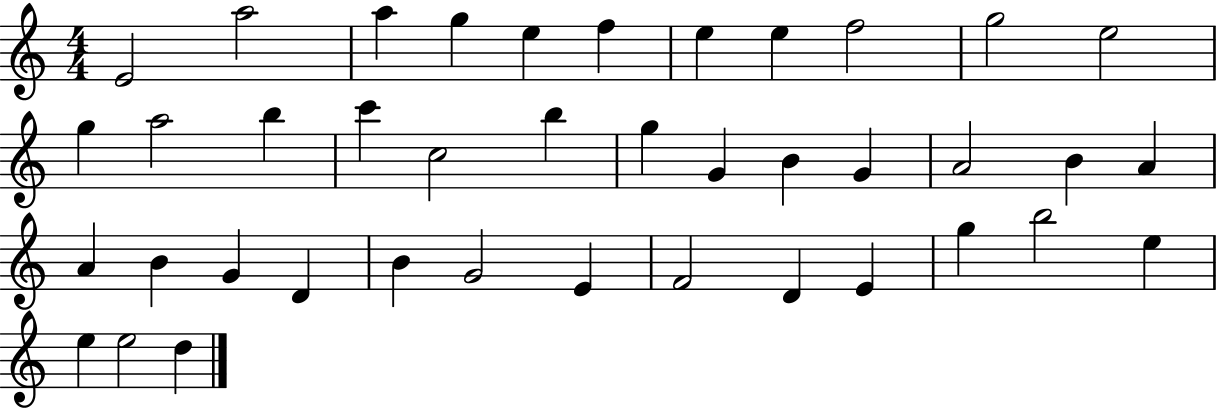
{
  \clef treble
  \numericTimeSignature
  \time 4/4
  \key c \major
  e'2 a''2 | a''4 g''4 e''4 f''4 | e''4 e''4 f''2 | g''2 e''2 | \break g''4 a''2 b''4 | c'''4 c''2 b''4 | g''4 g'4 b'4 g'4 | a'2 b'4 a'4 | \break a'4 b'4 g'4 d'4 | b'4 g'2 e'4 | f'2 d'4 e'4 | g''4 b''2 e''4 | \break e''4 e''2 d''4 | \bar "|."
}